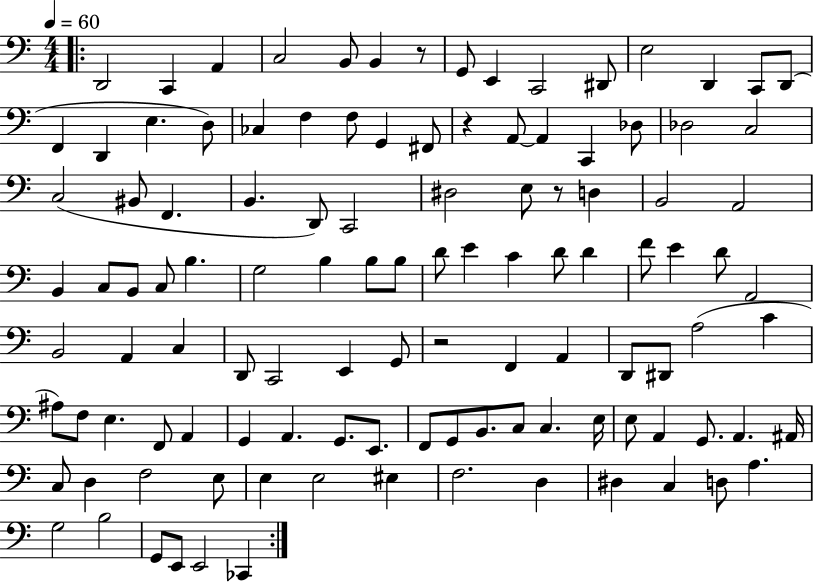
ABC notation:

X:1
T:
M:4/4
L:1/8
Q:1/4=60
K:C clef=bass
|: D,,4 C,,2 A,,2 | C,4 B,, B,,2 z | G,, E,,2 C,,4 ^D,, | E,4 D,,2 C,, (D,, |
F,,2 D,,2 E,3 D,) | _C,2 F,2 F, G,,2 ^F,, | z2 A,,- A,,2 C,,2 _D, | _D,4 C,4 |
(C,4 ^B,, F,,3 | B,,3 D,,) C,,4 | ^D,4 E, z =D,2 | B,,4 A,,4 |
B,,2 C, B,, C, B,3 | G,4 B,2 B, B, | D E2 C2 D D2 | F E2 D A,,4 |
B,,4 A,,2 C,2 | D,, C,,4 E,,2 G,, | z4 F,,2 A,,2 | D,, ^D,, (A,4 C2 |
^A,) F, E,3 F,, =A,,2 | G,,2 A,,3 G,,3/2 E,,3/2 | F,, G,, B,,3/2 C, C,3 E,/2 | E, A,,2 G,,3/2 A,,3 ^A,,/2 |
C, D,2 F,4 E, | E,2 E,4 ^E,2 | F,6 D,2 | ^D,2 C,2 =D, A,3 |
G,4 B,4 | G,, E,, E,,4 _C,,2 :|